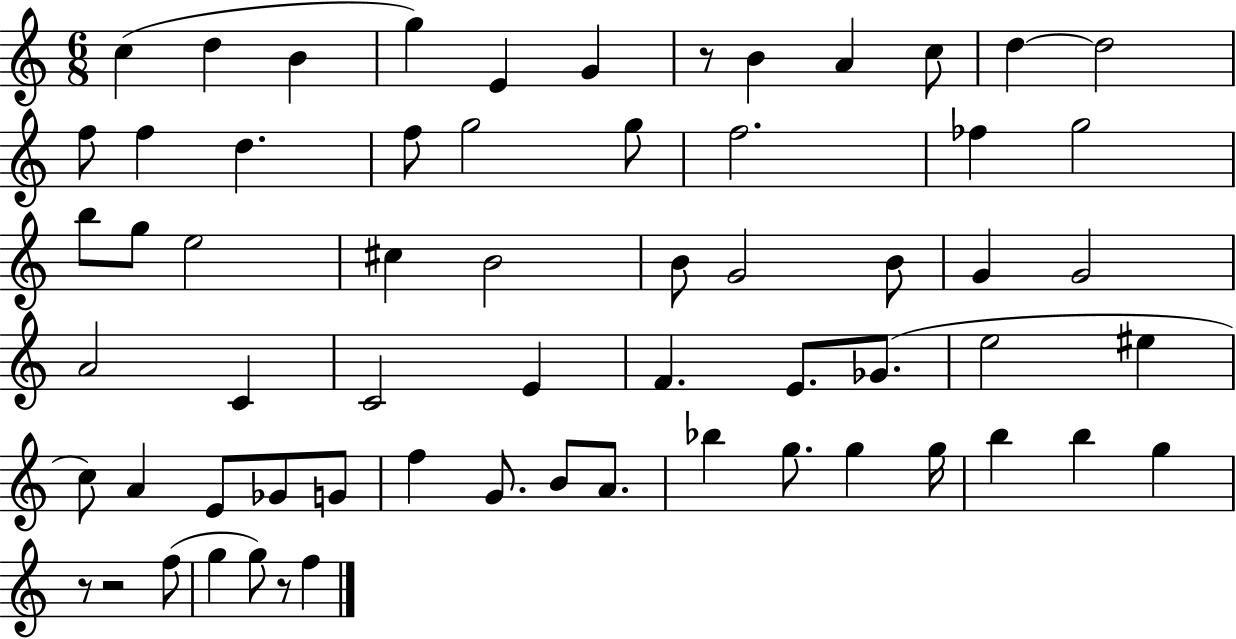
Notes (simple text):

C5/q D5/q B4/q G5/q E4/q G4/q R/e B4/q A4/q C5/e D5/q D5/h F5/e F5/q D5/q. F5/e G5/h G5/e F5/h. Fb5/q G5/h B5/e G5/e E5/h C#5/q B4/h B4/e G4/h B4/e G4/q G4/h A4/h C4/q C4/h E4/q F4/q. E4/e. Gb4/e. E5/h E#5/q C5/e A4/q E4/e Gb4/e G4/e F5/q G4/e. B4/e A4/e. Bb5/q G5/e. G5/q G5/s B5/q B5/q G5/q R/e R/h F5/e G5/q G5/e R/e F5/q